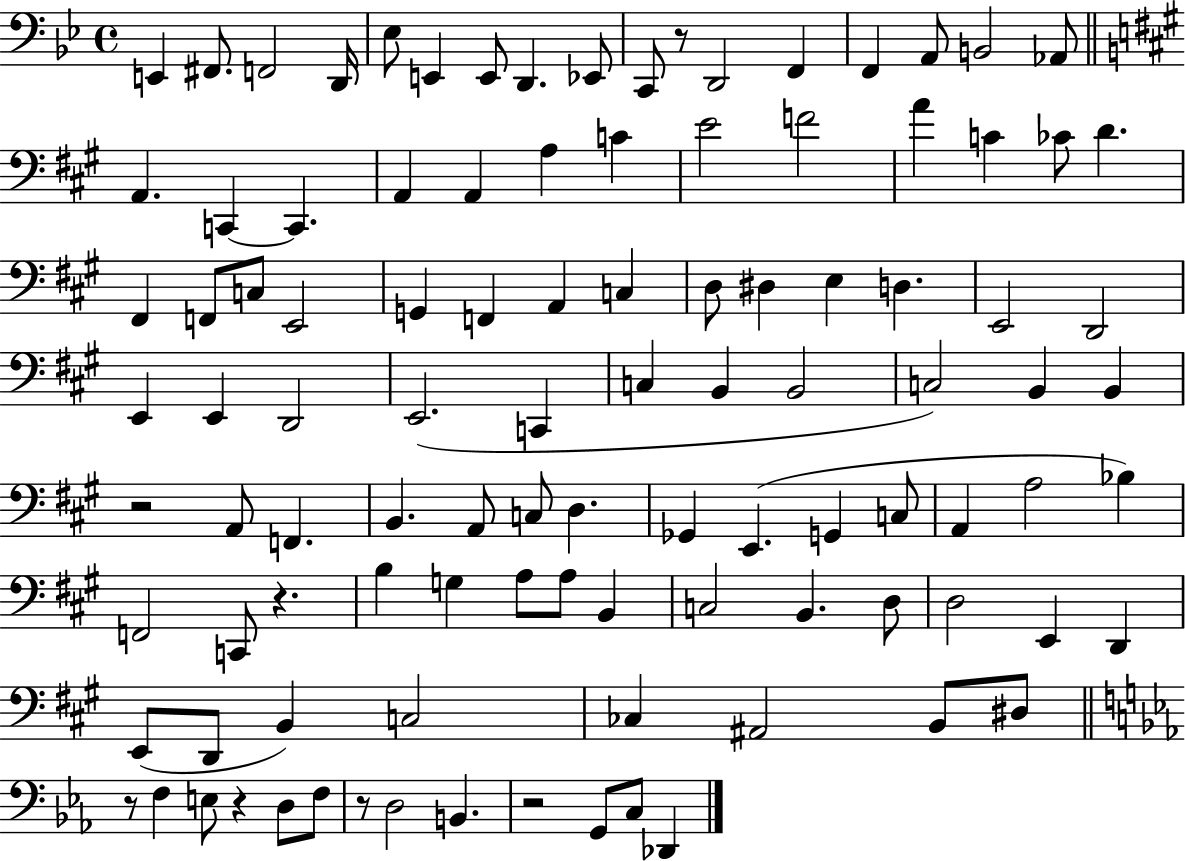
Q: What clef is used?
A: bass